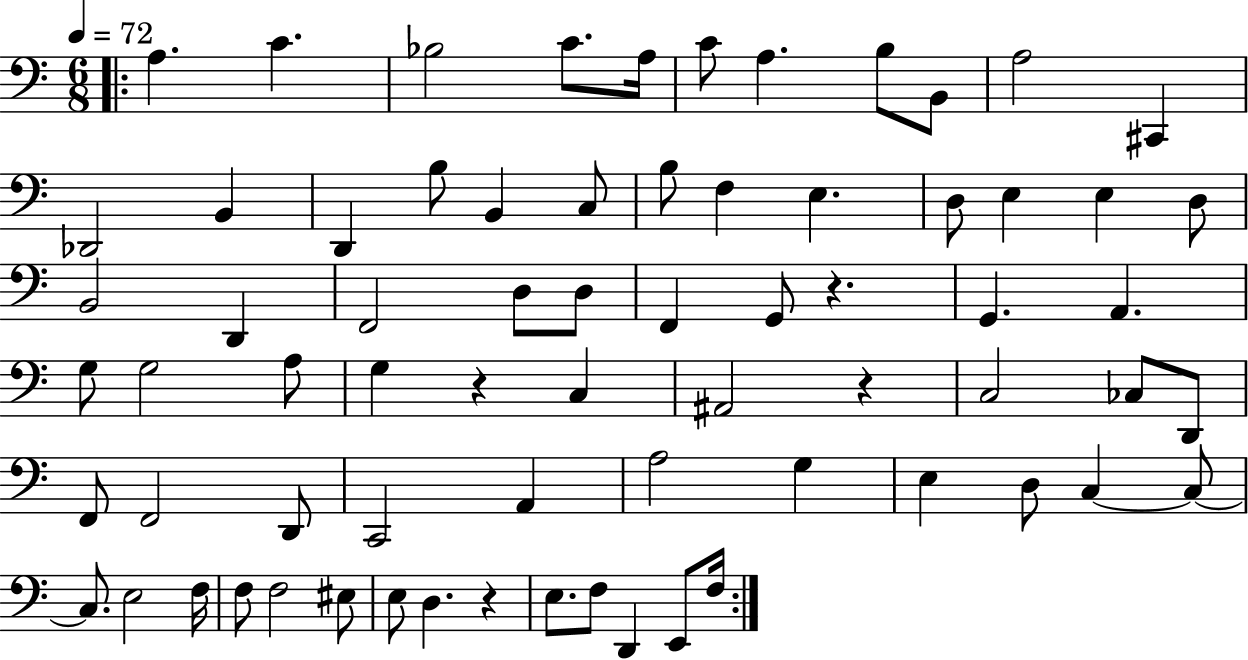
X:1
T:
M:6/8
L:1/8
Q:1/4=72
K:C clef=bass
|: A,3 C3 | _B,4 C3/2 A,/2 | C A,3 B, B,, | A,4 ^C,,2 |
_D,,4 B,,2 | D,,2 B, B,,2 C, | B, F,2 E,3 | D, E,2 E,2 D, |
B,,4 D,,2 | F,,4 D, D, | F,,2 G,, z3 | G,,3 A,,3 |
G, G,4 A, | G,2 z2 C,2 | ^A,,4 z2 | C,4 _C, D,, |
F,, F,,4 D,, | C,,4 A,,2 | A,4 G,2 | E,2 D, C,2- C,- |
C,3/2 E,4 F,/2 | F, F,4 ^E, | E, D,3 z2 | E,3/2 F, D,,2 E,, F,/2 :|